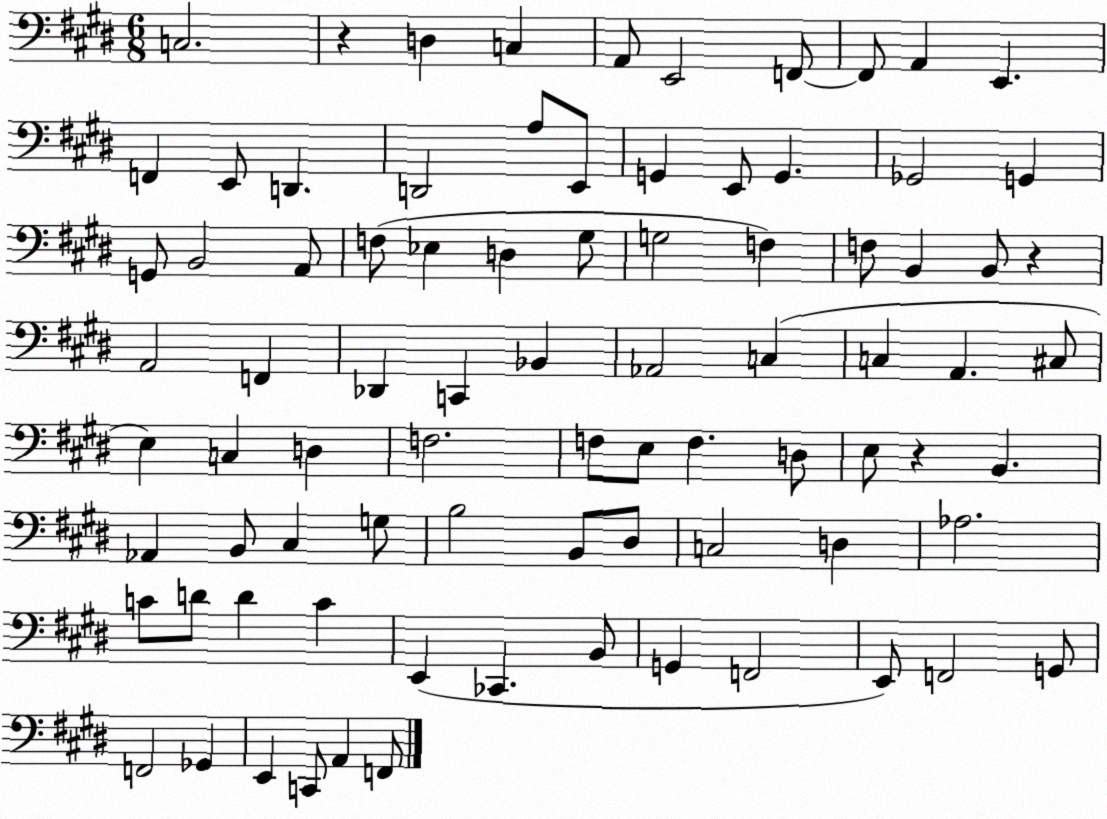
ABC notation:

X:1
T:
M:6/8
L:1/8
K:E clef=bass
=C,6 | z2 =D,2 =C,2 | A,, E,,4 =F,,- | =F,, A,,2 E,,3 |
=F,,2 E,, =D,,3 | =D,,4 A, E,, | =G,,2 E,, =G,,3 | _G,,4 =G,,2 |
=G,, B,,4 A,, | (=F, _E,2 =D,2 G, | =G,4 =F,2) | =F, B,,2 B,, z2 |
A,,4 =F,,2 | _D,,2 =C,,2 _B,,2 | _A,,4 (=C,2 | =C,2 A,,3 ^C, |
E,2) =C,2 =D,2 | =F,6 | =F, E, =F,3 =D, | E, z2 B,,3 |
_A,,2 B,, C,2 =G, | B,4 B,, D, | =C,4 =D,2 | _A,6 |
=C =D =D2 =C2 | (E,,2 _C,,3 B,, | =G,,2 =F,,4 | E,,) =F,,4 =G,, |
=F,,4 _G,,2 | E,,2 =C,, A,,2 =F,, |]